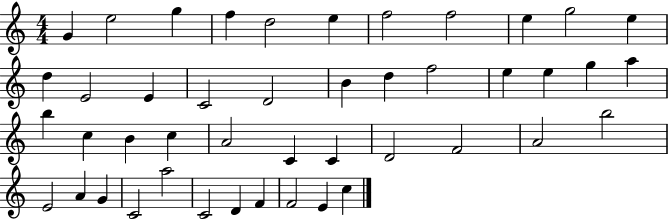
{
  \clef treble
  \numericTimeSignature
  \time 4/4
  \key c \major
  g'4 e''2 g''4 | f''4 d''2 e''4 | f''2 f''2 | e''4 g''2 e''4 | \break d''4 e'2 e'4 | c'2 d'2 | b'4 d''4 f''2 | e''4 e''4 g''4 a''4 | \break b''4 c''4 b'4 c''4 | a'2 c'4 c'4 | d'2 f'2 | a'2 b''2 | \break e'2 a'4 g'4 | c'2 a''2 | c'2 d'4 f'4 | f'2 e'4 c''4 | \break \bar "|."
}